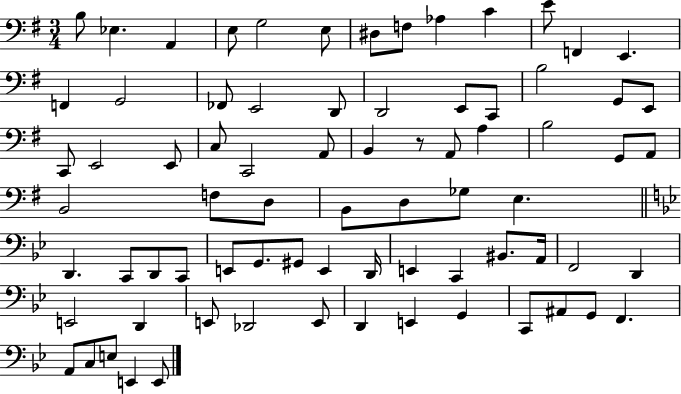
{
  \clef bass
  \numericTimeSignature
  \time 3/4
  \key g \major
  b8 ees4. a,4 | e8 g2 e8 | dis8 f8 aes4 c'4 | e'8 f,4 e,4. | \break f,4 g,2 | fes,8 e,2 d,8 | d,2 e,8 c,8 | b2 g,8 e,8 | \break c,8 e,2 e,8 | c8 c,2 a,8 | b,4 r8 a,8 a4 | b2 g,8 a,8 | \break b,2 f8 d8 | b,8 d8 ges8 e4. | \bar "||" \break \key g \minor d,4. c,8 d,8 c,8 | e,8 g,8. gis,8 e,4 d,16 | e,4 c,4 bis,8. a,16 | f,2 d,4 | \break e,2 d,4 | e,8 des,2 e,8 | d,4 e,4 g,4 | c,8 ais,8 g,8 f,4. | \break a,8 c8 e8 e,4 e,8 | \bar "|."
}